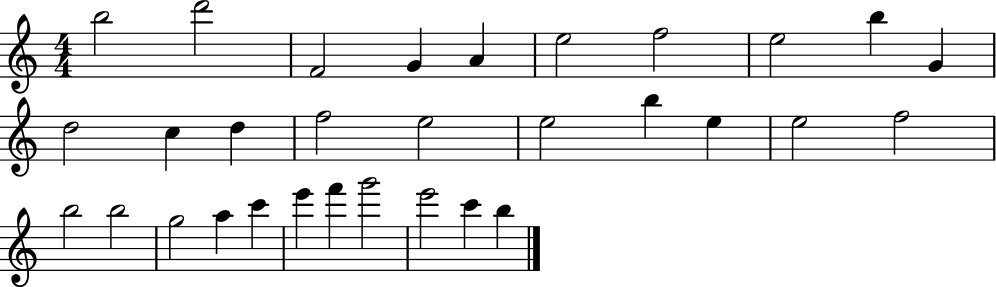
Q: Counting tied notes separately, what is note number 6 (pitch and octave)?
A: E5